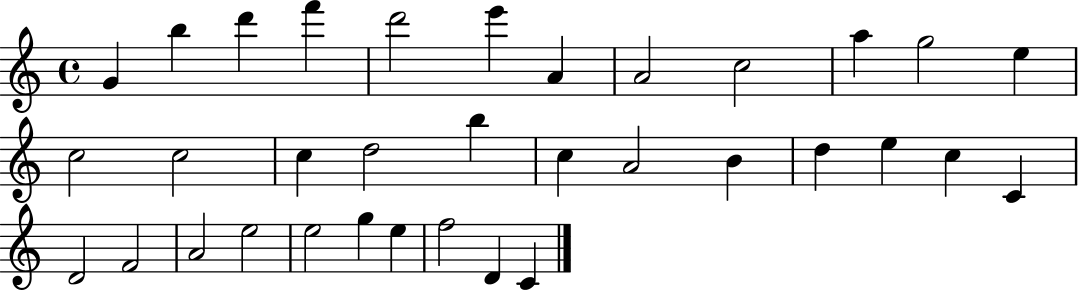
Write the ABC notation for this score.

X:1
T:
M:C
L:1/8
K:C
G2 b2 d'2 f'2 | d'4 e'2 A2 | A4 c4 | a2 g4 e2 |
c4 c4 | c2 d4 b2 | c2 A4 B2 | d2 e2 c2 C2 |
D4 F4 | A4 e4 | e4 g2 e2 | f4 D2 C2 |]